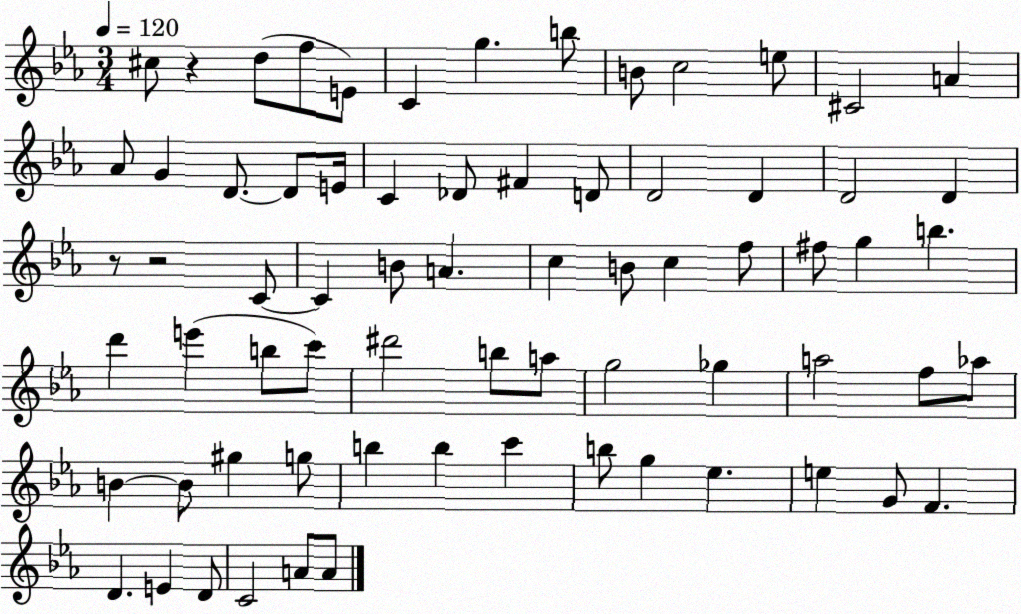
X:1
T:
M:3/4
L:1/8
Q:1/4=120
K:Eb
^c z2 (d f =E) | C2 g3 =b | =B c4 =e | ^C4 =A2 |
A G2 D3/2- D =E/2 | C2 _D ^F2 =D | D4 D2 | D4 D2 |
z z4 C- | C2 =B =A3 | c2 =B c2 f | ^f g2 =b3 |
d'2 (=e'2 =b c') | ^d'4 =b =a | g4 _g2 | =a4 f _a |
=B2- =B ^g2 =g | =b2 =b2 c'2 | =b g2 e3 | =e2 G F3 |
D3 =E2 D | C4 =A =A |]